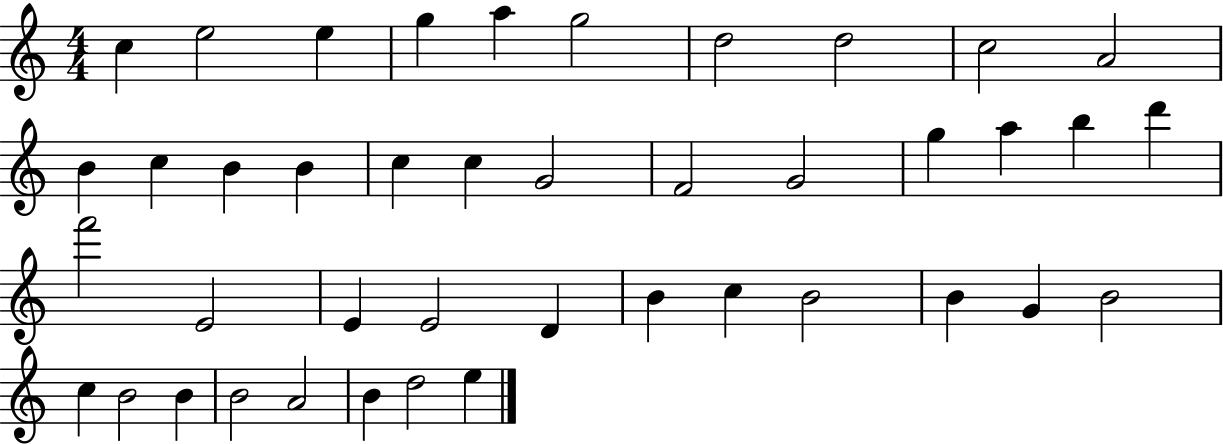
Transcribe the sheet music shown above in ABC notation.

X:1
T:
M:4/4
L:1/8
K:C
c2 e4 e2 | g2 a2 g4 | d4 d4 | c4 A4 |
B2 c2 B2 B2 | c2 c2 G4 | F4 G4 | g2 a2 b2 d'2 |
f'4 E4 | E2 E4 D2 | B2 c2 B4 | B2 G2 B4 |
c2 B4 B2 | B4 A4 | B2 d4 e2 |]